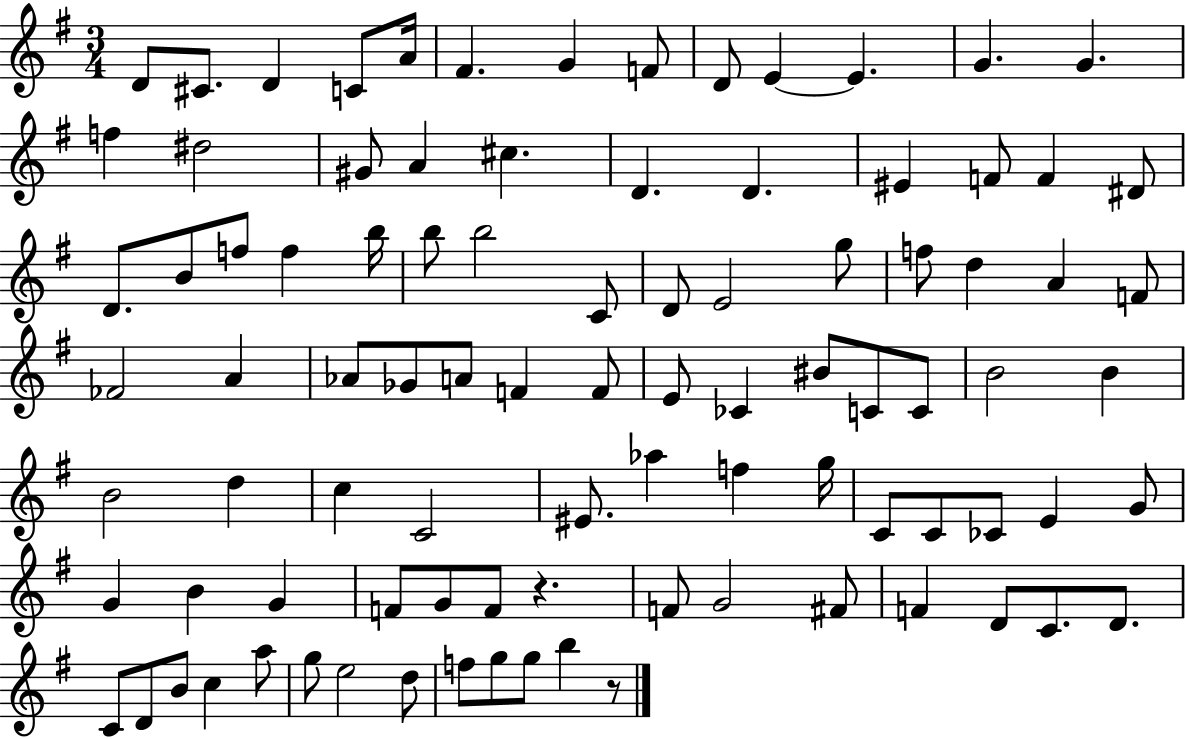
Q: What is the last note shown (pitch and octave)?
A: B5